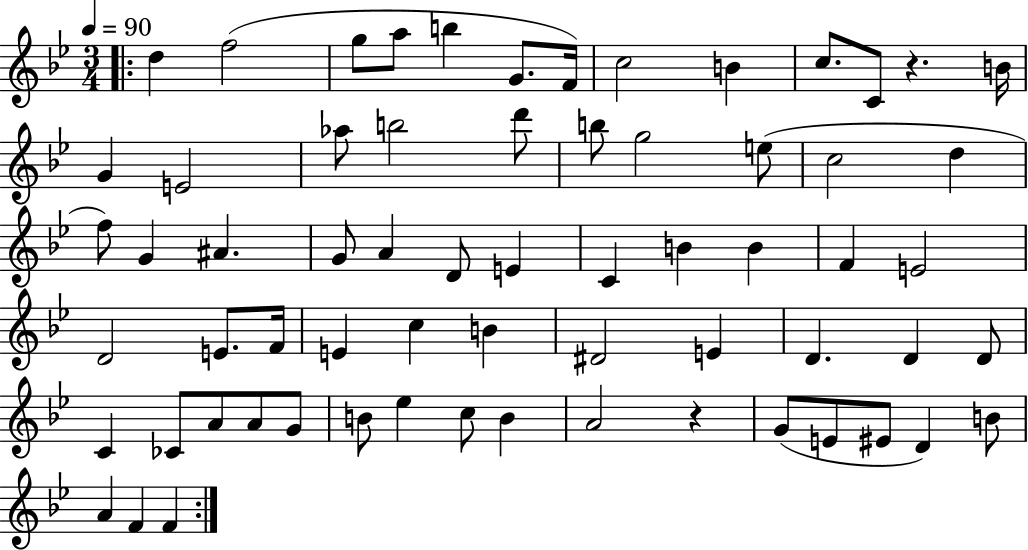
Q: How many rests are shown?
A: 2